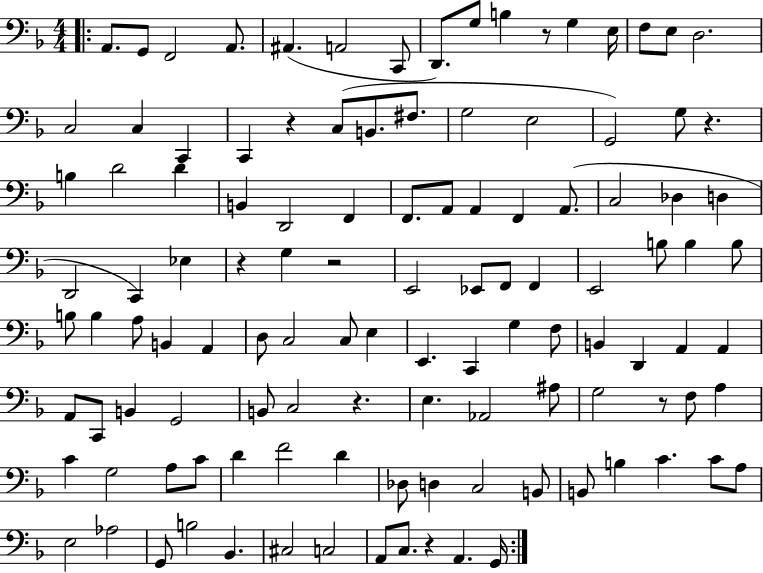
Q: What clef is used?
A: bass